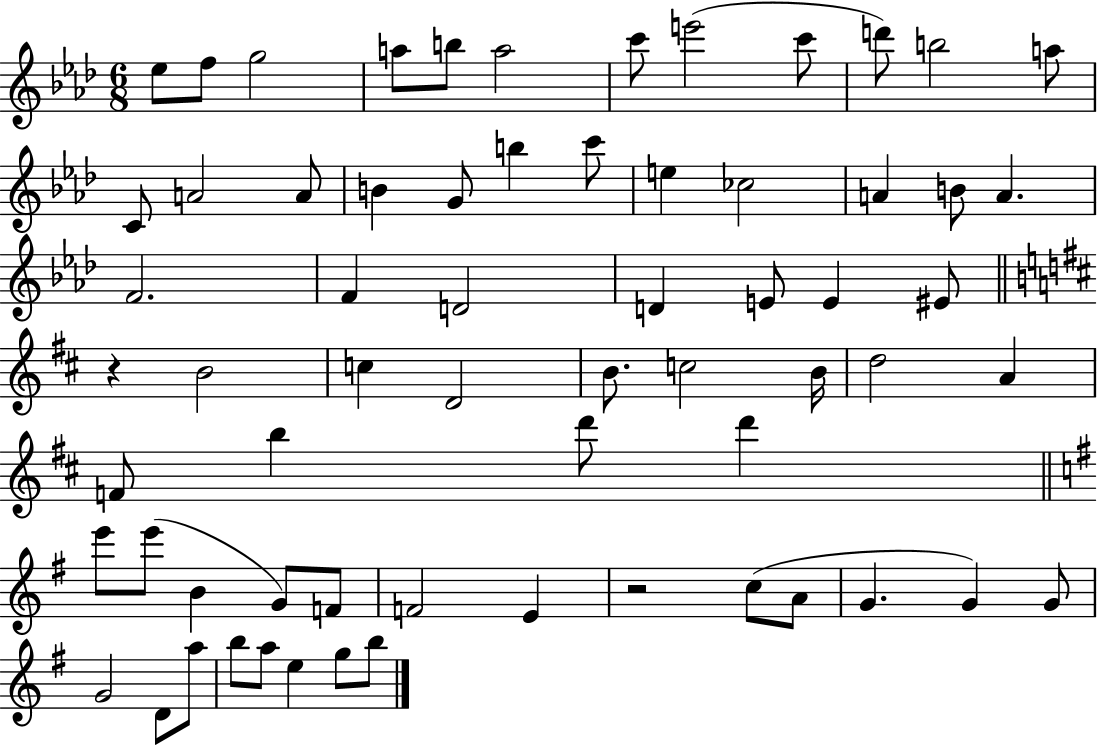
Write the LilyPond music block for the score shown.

{
  \clef treble
  \numericTimeSignature
  \time 6/8
  \key aes \major
  ees''8 f''8 g''2 | a''8 b''8 a''2 | c'''8 e'''2( c'''8 | d'''8) b''2 a''8 | \break c'8 a'2 a'8 | b'4 g'8 b''4 c'''8 | e''4 ces''2 | a'4 b'8 a'4. | \break f'2. | f'4 d'2 | d'4 e'8 e'4 eis'8 | \bar "||" \break \key d \major r4 b'2 | c''4 d'2 | b'8. c''2 b'16 | d''2 a'4 | \break f'8 b''4 d'''8 d'''4 | \bar "||" \break \key g \major e'''8 e'''8( b'4 g'8) f'8 | f'2 e'4 | r2 c''8( a'8 | g'4. g'4) g'8 | \break g'2 d'8 a''8 | b''8 a''8 e''4 g''8 b''8 | \bar "|."
}